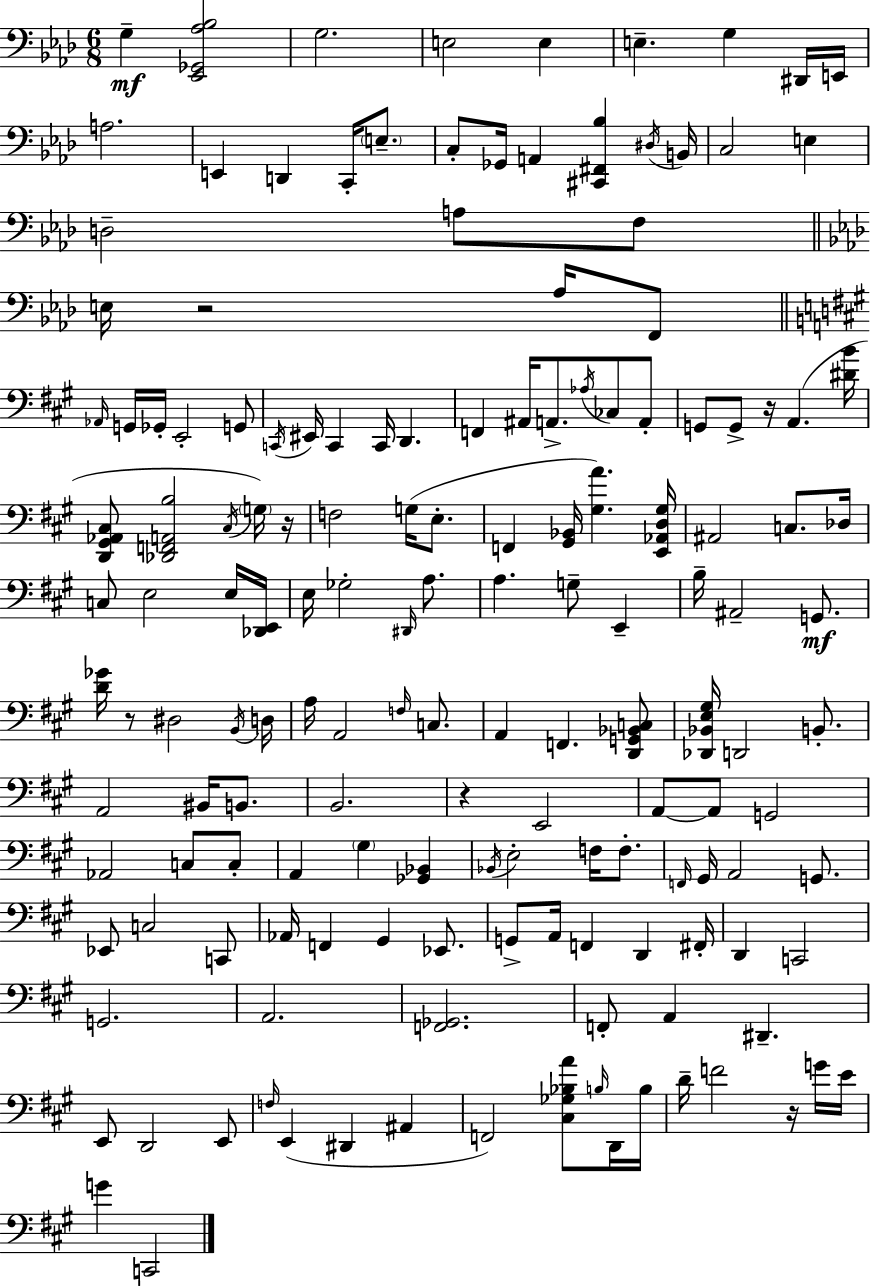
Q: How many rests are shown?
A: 6